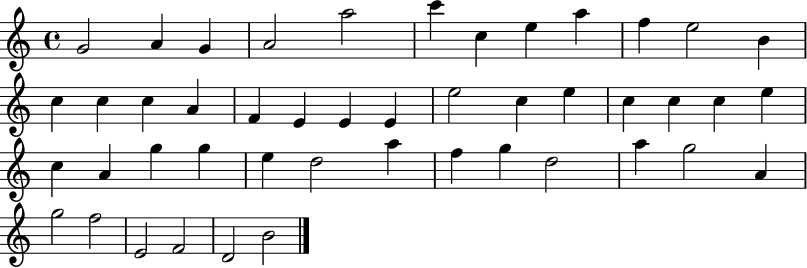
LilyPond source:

{
  \clef treble
  \time 4/4
  \defaultTimeSignature
  \key c \major
  g'2 a'4 g'4 | a'2 a''2 | c'''4 c''4 e''4 a''4 | f''4 e''2 b'4 | \break c''4 c''4 c''4 a'4 | f'4 e'4 e'4 e'4 | e''2 c''4 e''4 | c''4 c''4 c''4 e''4 | \break c''4 a'4 g''4 g''4 | e''4 d''2 a''4 | f''4 g''4 d''2 | a''4 g''2 a'4 | \break g''2 f''2 | e'2 f'2 | d'2 b'2 | \bar "|."
}